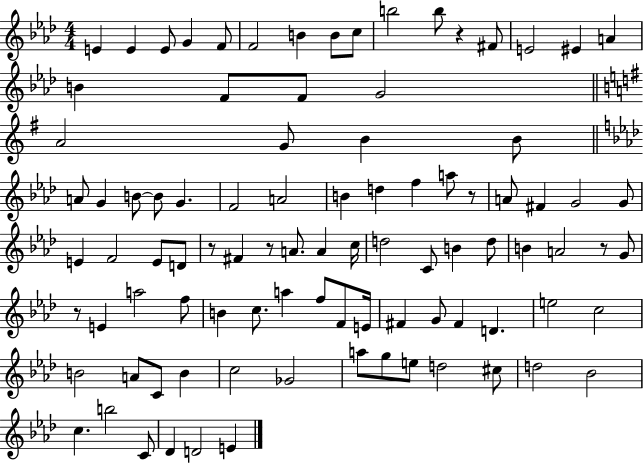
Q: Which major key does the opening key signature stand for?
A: Ab major